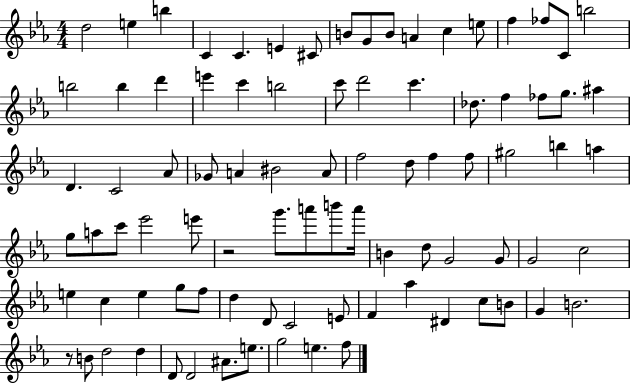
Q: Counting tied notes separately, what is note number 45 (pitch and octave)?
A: A5